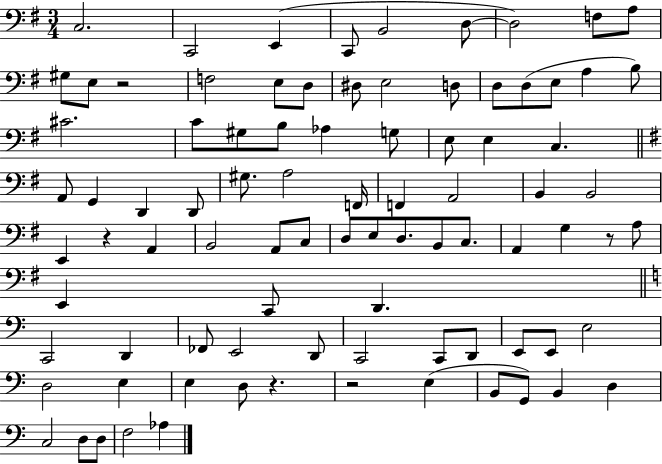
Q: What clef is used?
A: bass